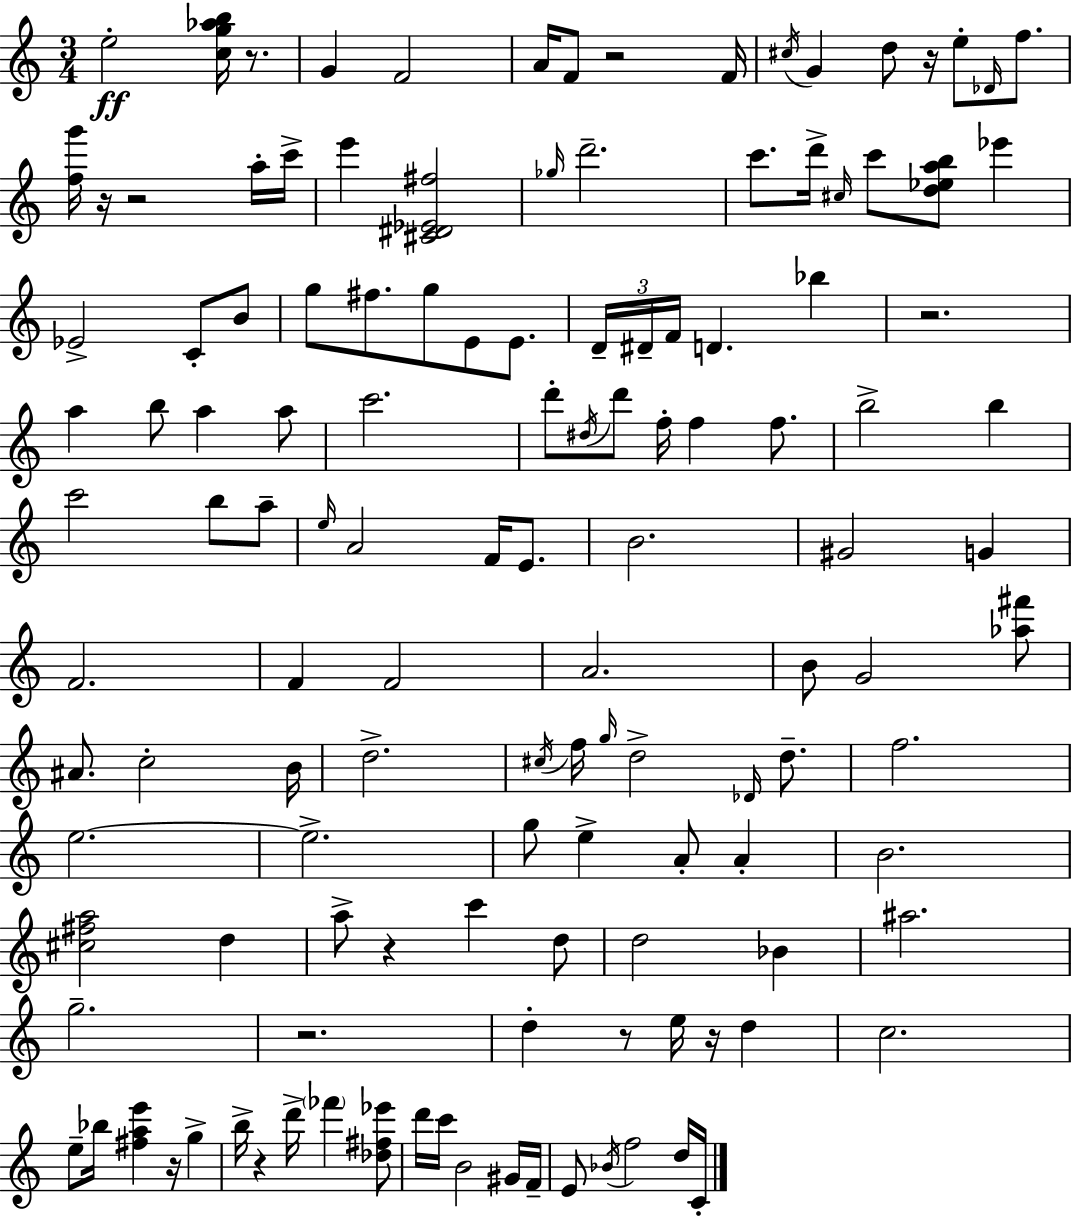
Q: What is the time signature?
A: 3/4